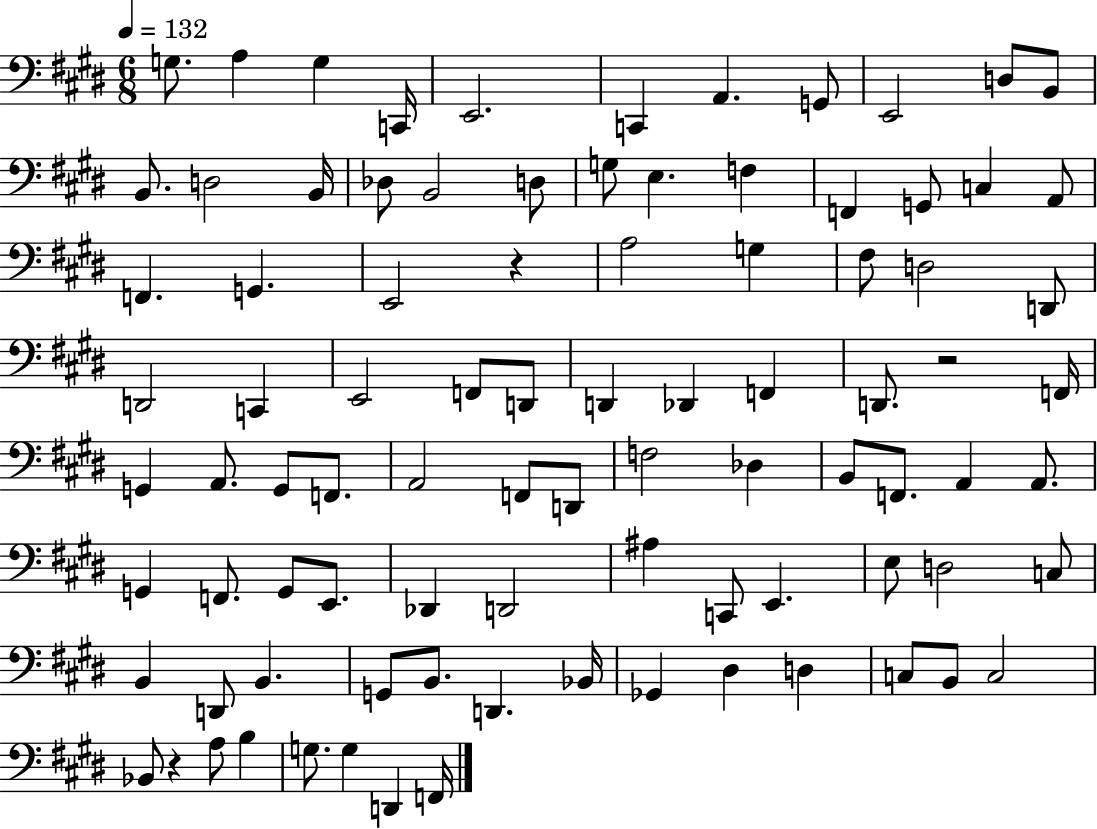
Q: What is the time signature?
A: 6/8